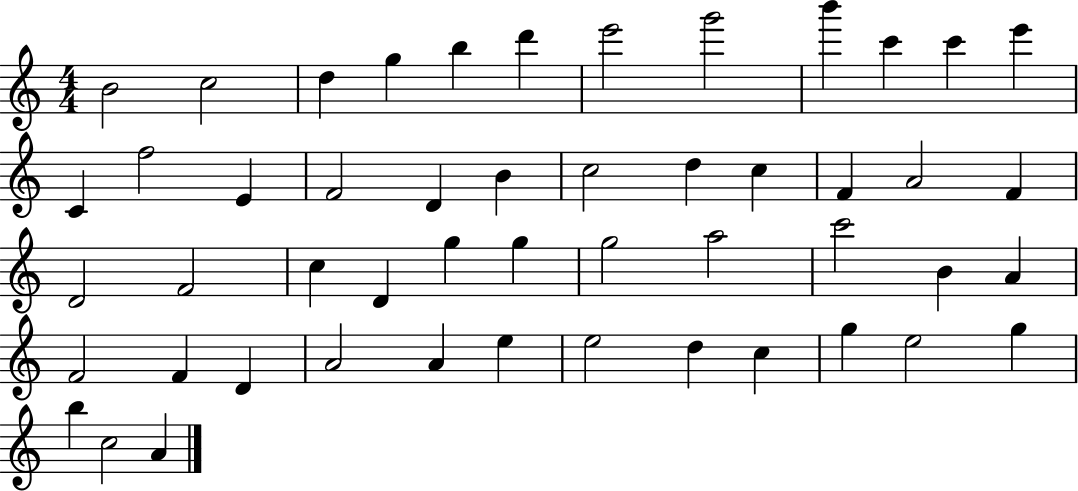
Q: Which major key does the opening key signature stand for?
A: C major